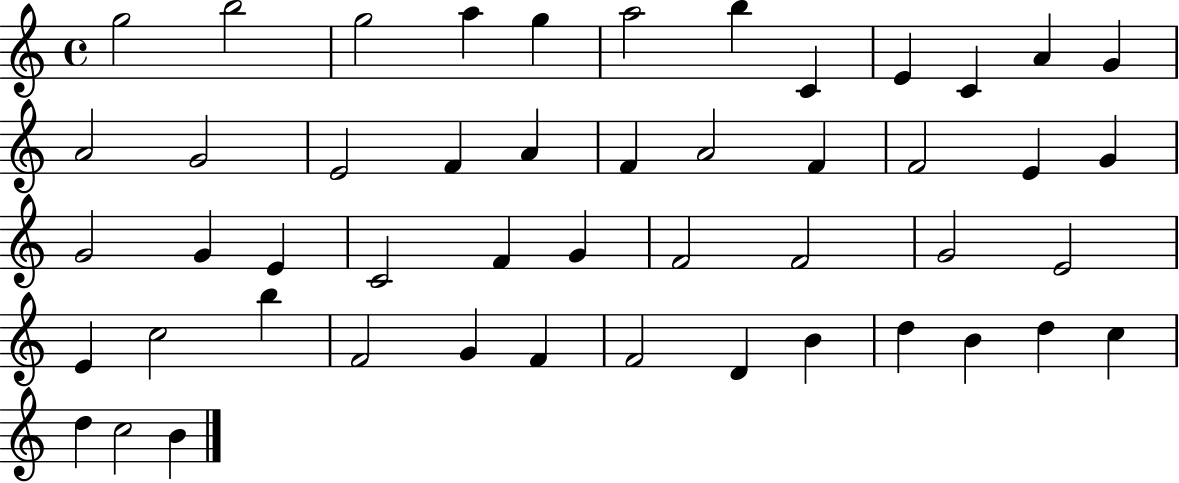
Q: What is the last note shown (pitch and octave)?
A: B4